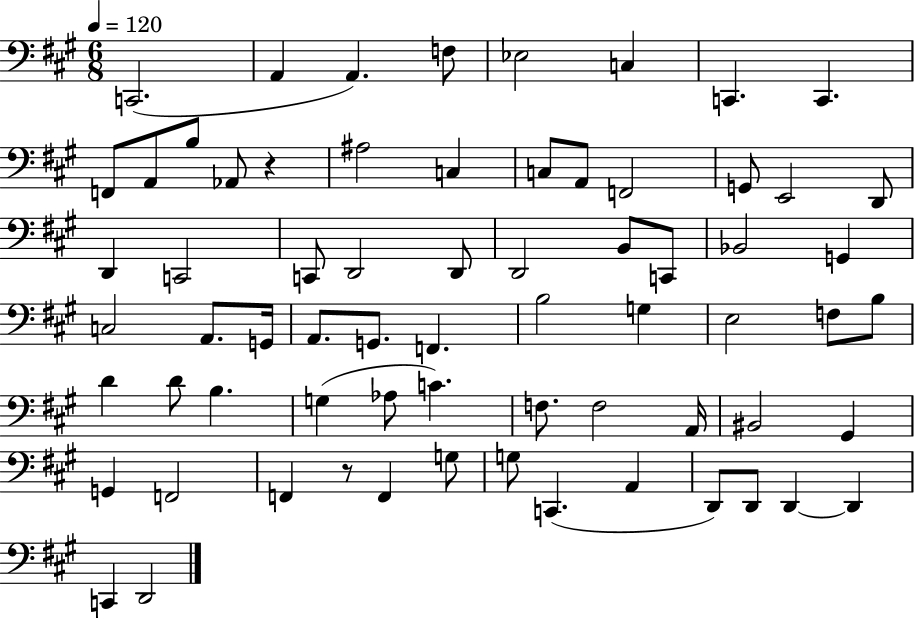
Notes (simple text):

C2/h. A2/q A2/q. F3/e Eb3/h C3/q C2/q. C2/q. F2/e A2/e B3/e Ab2/e R/q A#3/h C3/q C3/e A2/e F2/h G2/e E2/h D2/e D2/q C2/h C2/e D2/h D2/e D2/h B2/e C2/e Bb2/h G2/q C3/h A2/e. G2/s A2/e. G2/e. F2/q. B3/h G3/q E3/h F3/e B3/e D4/q D4/e B3/q. G3/q Ab3/e C4/q. F3/e. F3/h A2/s B#2/h G#2/q G2/q F2/h F2/q R/e F2/q G3/e G3/e C2/q. A2/q D2/e D2/e D2/q D2/q C2/q D2/h